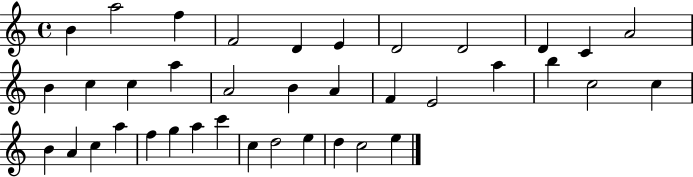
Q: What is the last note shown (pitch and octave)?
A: E5